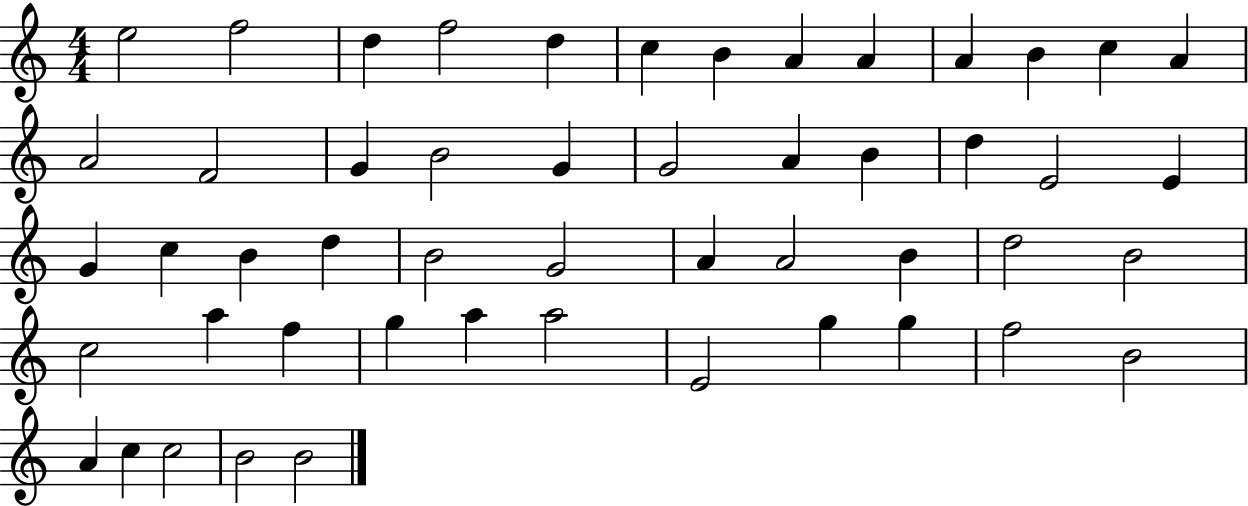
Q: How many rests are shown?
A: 0